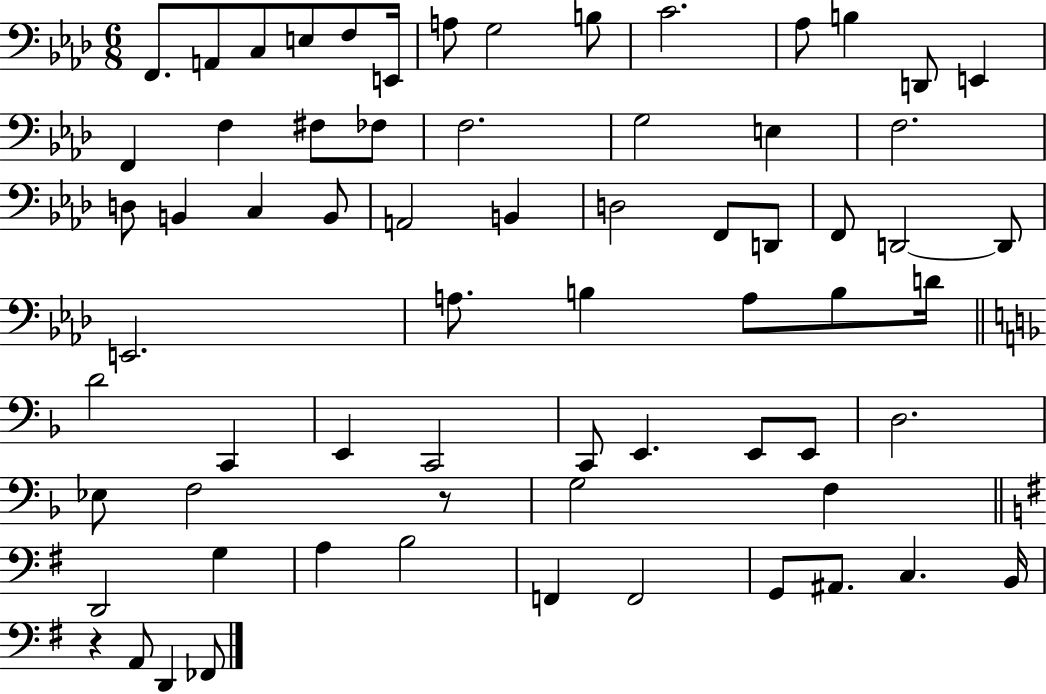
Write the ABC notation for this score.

X:1
T:
M:6/8
L:1/8
K:Ab clef=bass
F,,3/2 =A,, C, =E, F, =E,,/2 | =A, G,4 =B, | C6 | A, =B,2 =D,, =E,,2 |
F,,2 F,2 ^F, _F, | F,6 | G,4 =E,2 | F,6 |
=D, =B,,2 C,2 =B,, | =A,,4 =B,,2 | =D,4 F,, =D,, | F,, =D,,4- =D,, |
=E,,6 | =A,3/2 =B,2 =A, =B, =D/2 ||
K:Dm clef=bass
D4 C,,2 | E,,2 C,,4 | C,, E,,3 E,, E,, | D,6 |
_E, F,4 z | G,4 F,2 ||
K:Em clef=bass
D,,4 G,2 | A,2 B,4 | =F,,2 =F,,4 | G,, ^A,,3/2 C,3 B,,/2 |
z2 A,, D,,2 _F,, |]